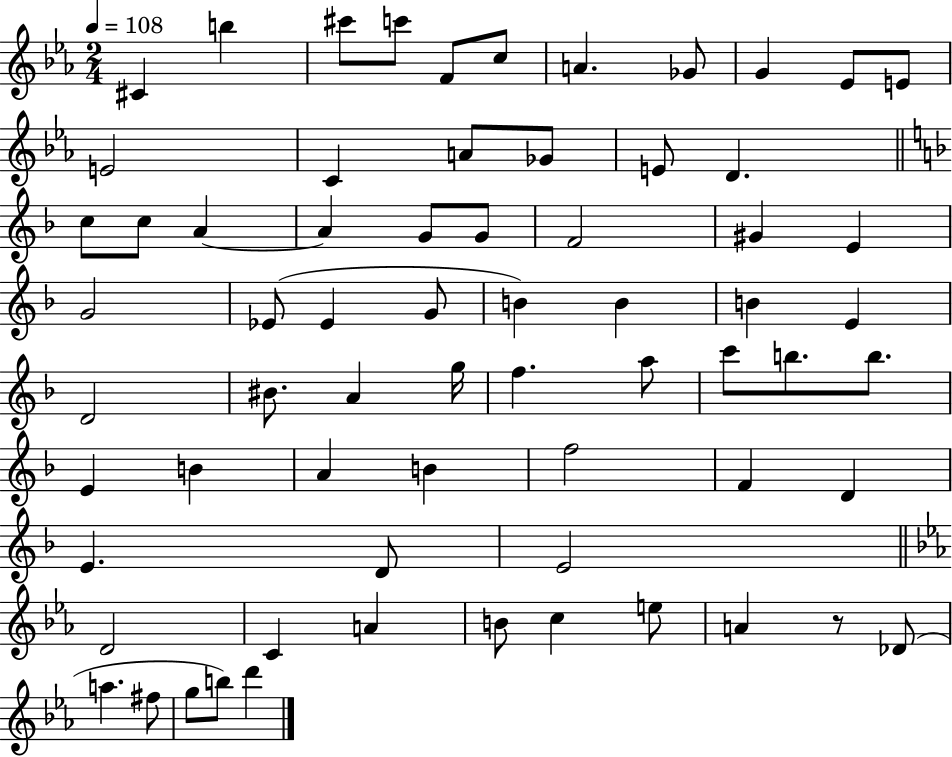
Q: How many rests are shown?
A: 1